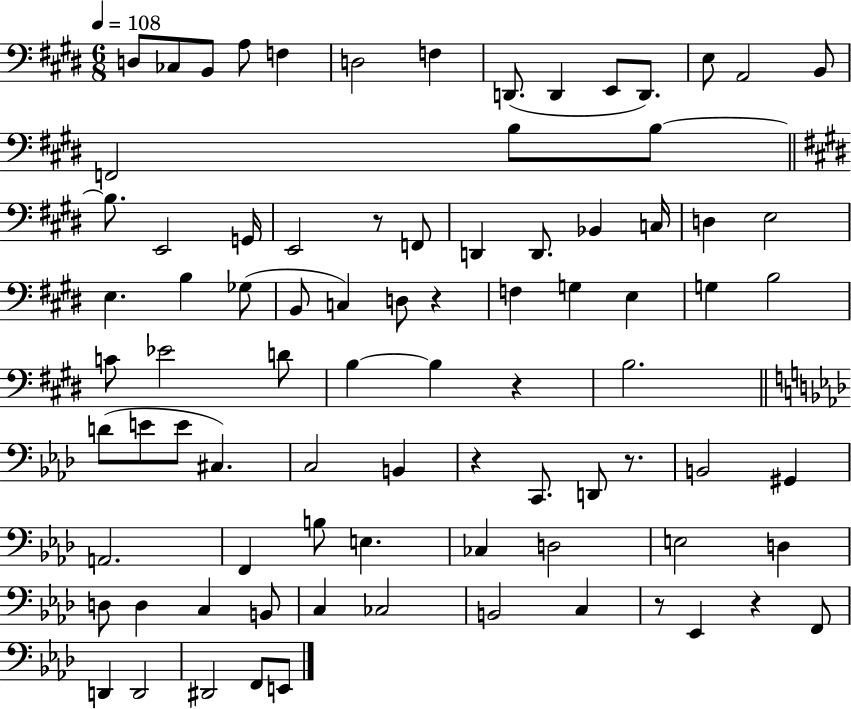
D3/e Cb3/e B2/e A3/e F3/q D3/h F3/q D2/e. D2/q E2/e D2/e. E3/e A2/h B2/e F2/h B3/e B3/e B3/e. E2/h G2/s E2/h R/e F2/e D2/q D2/e. Bb2/q C3/s D3/q E3/h E3/q. B3/q Gb3/e B2/e C3/q D3/e R/q F3/q G3/q E3/q G3/q B3/h C4/e Eb4/h D4/e B3/q B3/q R/q B3/h. D4/e E4/e E4/e C#3/q. C3/h B2/q R/q C2/e. D2/e R/e. B2/h G#2/q A2/h. F2/q B3/e E3/q. Cb3/q D3/h E3/h D3/q D3/e D3/q C3/q B2/e C3/q Cb3/h B2/h C3/q R/e Eb2/q R/q F2/e D2/q D2/h D#2/h F2/e E2/e